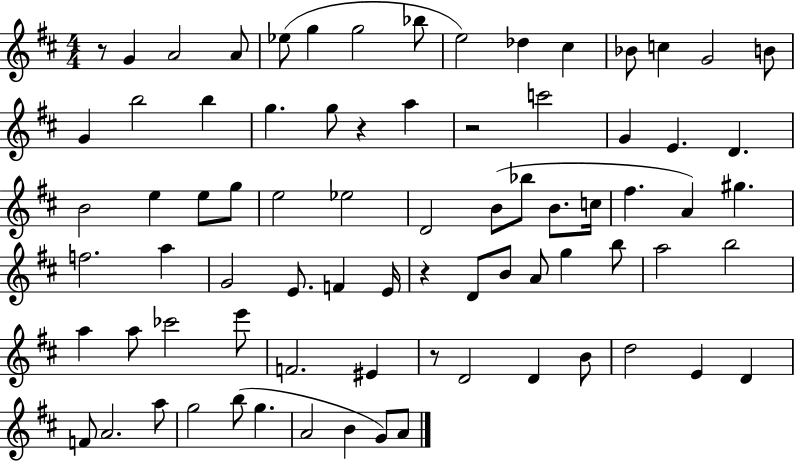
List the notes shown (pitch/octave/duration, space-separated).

R/e G4/q A4/h A4/e Eb5/e G5/q G5/h Bb5/e E5/h Db5/q C#5/q Bb4/e C5/q G4/h B4/e G4/q B5/h B5/q G5/q. G5/e R/q A5/q R/h C6/h G4/q E4/q. D4/q. B4/h E5/q E5/e G5/e E5/h Eb5/h D4/h B4/e Bb5/e B4/e. C5/s F#5/q. A4/q G#5/q. F5/h. A5/q G4/h E4/e. F4/q E4/s R/q D4/e B4/e A4/e G5/q B5/e A5/h B5/h A5/q A5/e Cb6/h E6/e F4/h. E#4/q R/e D4/h D4/q B4/e D5/h E4/q D4/q F4/e A4/h. A5/e G5/h B5/e G5/q. A4/h B4/q G4/e A4/e